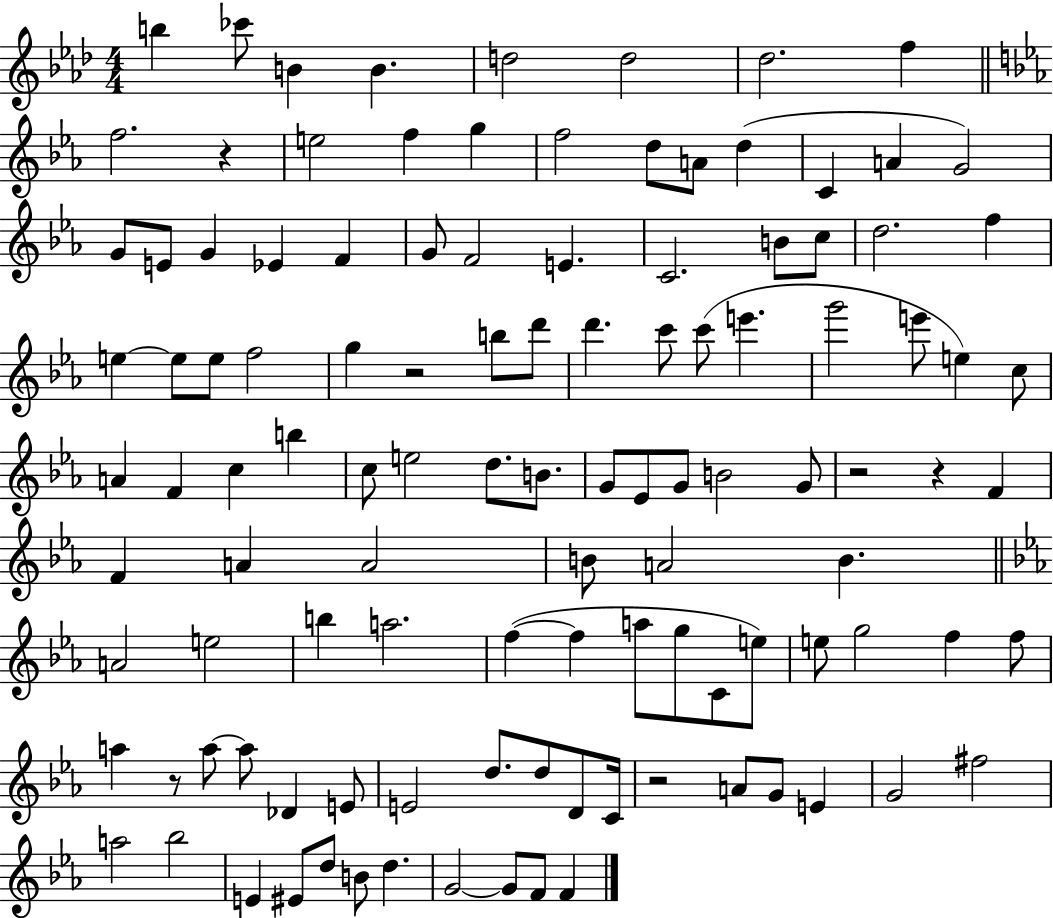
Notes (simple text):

B5/q Cb6/e B4/q B4/q. D5/h D5/h Db5/h. F5/q F5/h. R/q E5/h F5/q G5/q F5/h D5/e A4/e D5/q C4/q A4/q G4/h G4/e E4/e G4/q Eb4/q F4/q G4/e F4/h E4/q. C4/h. B4/e C5/e D5/h. F5/q E5/q E5/e E5/e F5/h G5/q R/h B5/e D6/e D6/q. C6/e C6/e E6/q. G6/h E6/e E5/q C5/e A4/q F4/q C5/q B5/q C5/e E5/h D5/e. B4/e. G4/e Eb4/e G4/e B4/h G4/e R/h R/q F4/q F4/q A4/q A4/h B4/e A4/h B4/q. A4/h E5/h B5/q A5/h. F5/q F5/q A5/e G5/e C4/e E5/e E5/e G5/h F5/q F5/e A5/q R/e A5/e A5/e Db4/q E4/e E4/h D5/e. D5/e D4/e C4/s R/h A4/e G4/e E4/q G4/h F#5/h A5/h Bb5/h E4/q E#4/e D5/e B4/e D5/q. G4/h G4/e F4/e F4/q